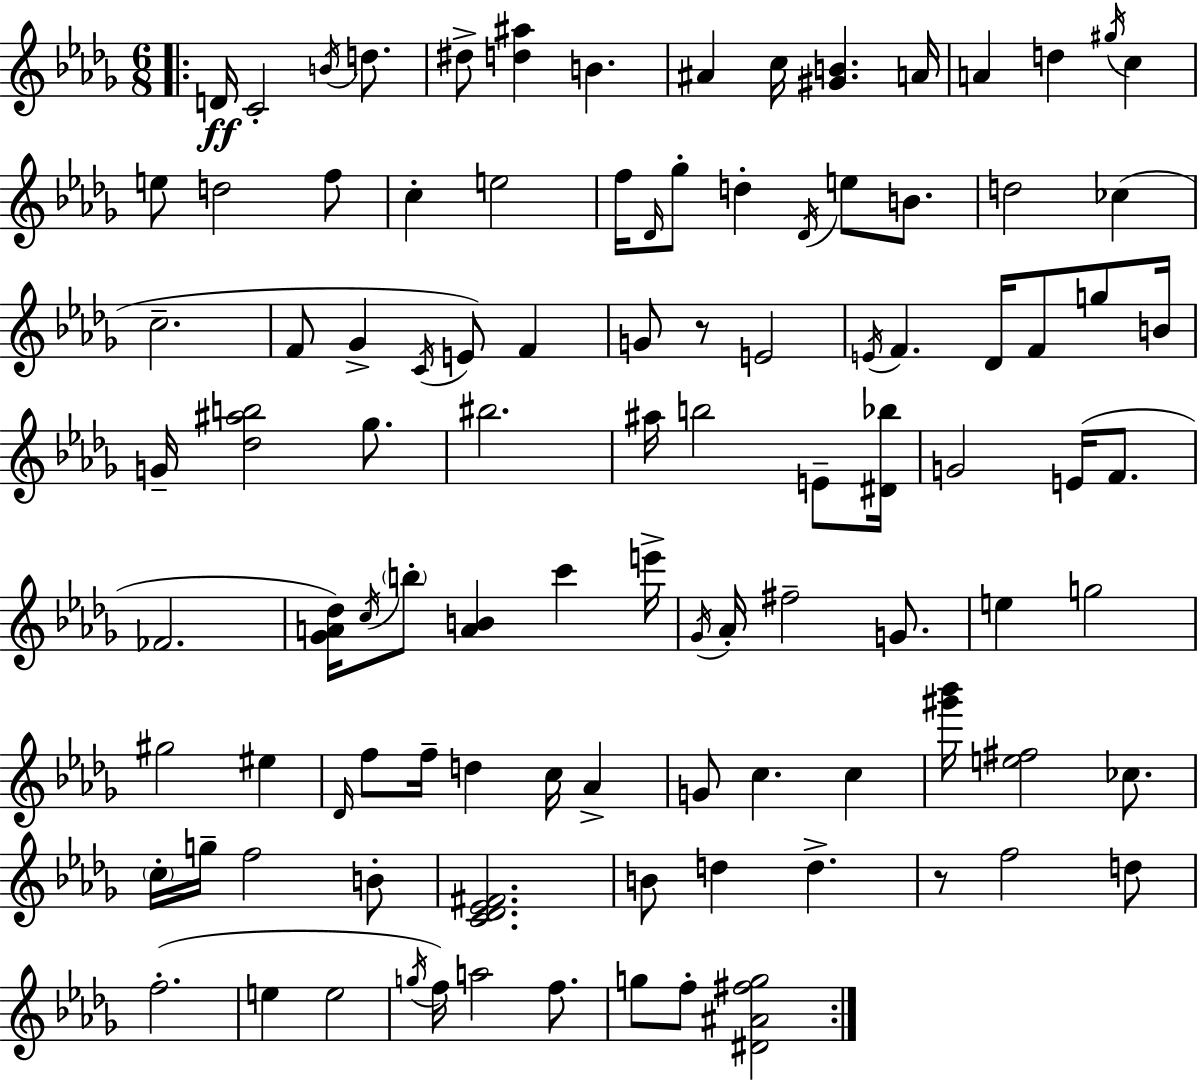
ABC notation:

X:1
T:
M:6/8
L:1/8
K:Bbm
|: !ff!=D/2 .C4 {/=B/2} =d3/2 | !accent!^d [=d^a]2 =B3 | ^A2 c/2 [^G=B]3 =A/2 | =A2 =d2 {/^g/2} c2 |
=e =d4 f | .c2 =e4 | f/2 {D/2} .g .=d2 {/_D/2} =e =B3/2 | =d4 (_c2 |
!tenuto!c6 | F !accent!G2 {/C/2} =E) F2 | =G z =E4 | {/=E/2} F3 D/2 F =g =B/2 |
!tenuto!=G/2 [d^a=b]4 _g3/2 | ^b6 | ^a/2 =b4 !tenuto!=E [^D_b]/2 | =G4 (=E/2 F3/2 |
_F6 | [G=Ad]/2) {/c/2} .=b [=A=B]2 c'2 !accent!=e'/2 | {/G/2} .A/2 !tenuto!^f4 =G3/2 | =e2 =g4 |
^g4 ^e2 | {D/2} f !tenuto!f/2 =d2 c/2 !accent!A2 | =G c3 c2 | [^g'b']/2 [=e^f]4 _c3/2 |
.c/2 !tenuto!=g/2 f4 .=B | [CDE^F]6 | =B =d2 !accent!=d3 | z f4 =d |
(.f6 | =e2 =e4 | {/=g/2} f/2) =a4 f3/2 | =g .f [^D^A^f=g]4 :|